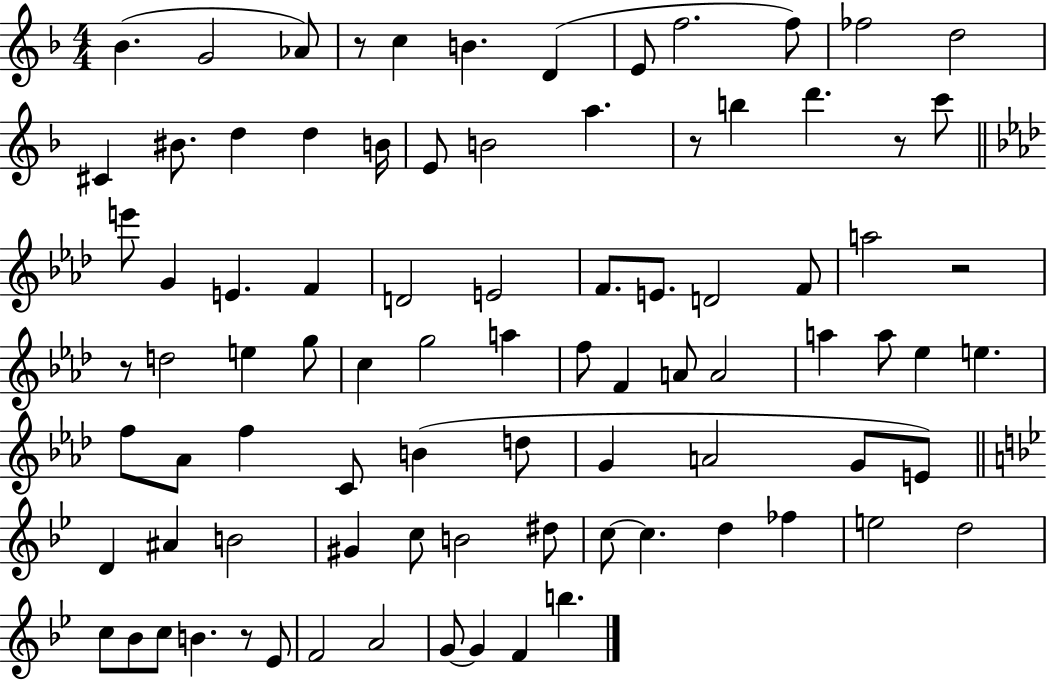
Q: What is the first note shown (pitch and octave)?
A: Bb4